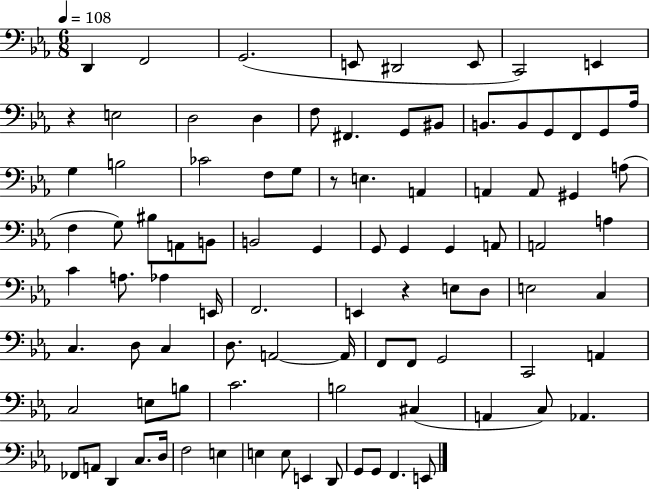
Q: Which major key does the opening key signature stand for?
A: Eb major